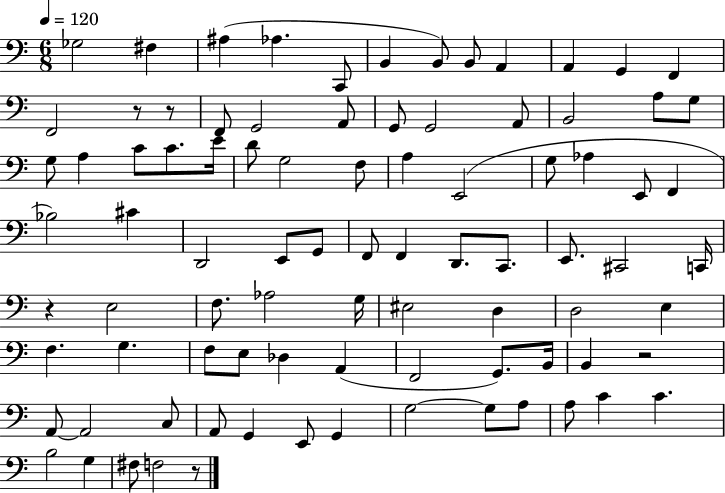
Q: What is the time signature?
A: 6/8